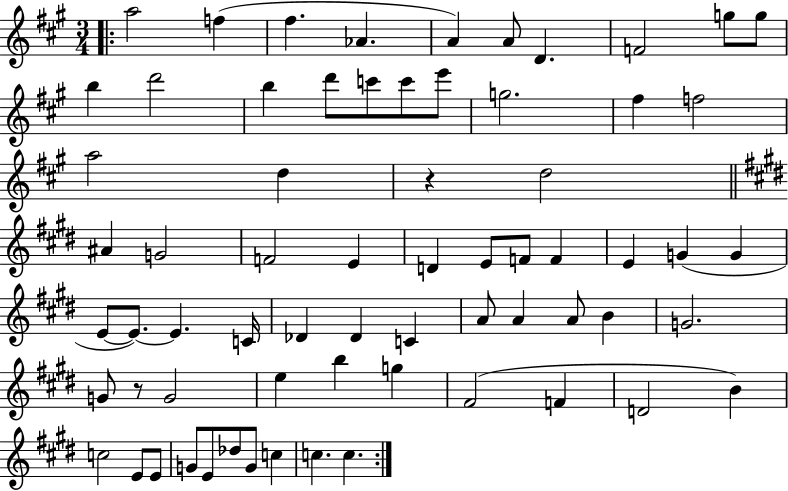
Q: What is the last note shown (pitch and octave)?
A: C5